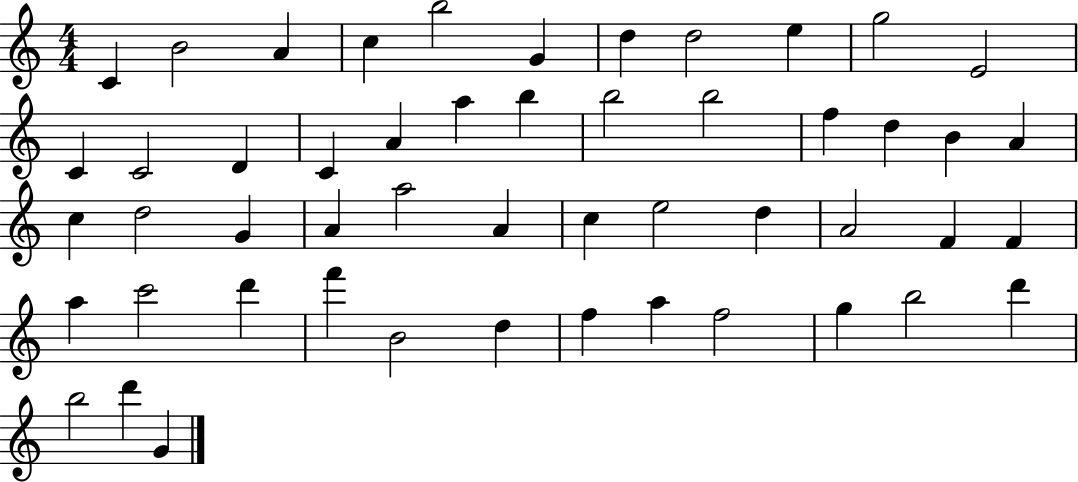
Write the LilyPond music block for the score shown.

{
  \clef treble
  \numericTimeSignature
  \time 4/4
  \key c \major
  c'4 b'2 a'4 | c''4 b''2 g'4 | d''4 d''2 e''4 | g''2 e'2 | \break c'4 c'2 d'4 | c'4 a'4 a''4 b''4 | b''2 b''2 | f''4 d''4 b'4 a'4 | \break c''4 d''2 g'4 | a'4 a''2 a'4 | c''4 e''2 d''4 | a'2 f'4 f'4 | \break a''4 c'''2 d'''4 | f'''4 b'2 d''4 | f''4 a''4 f''2 | g''4 b''2 d'''4 | \break b''2 d'''4 g'4 | \bar "|."
}